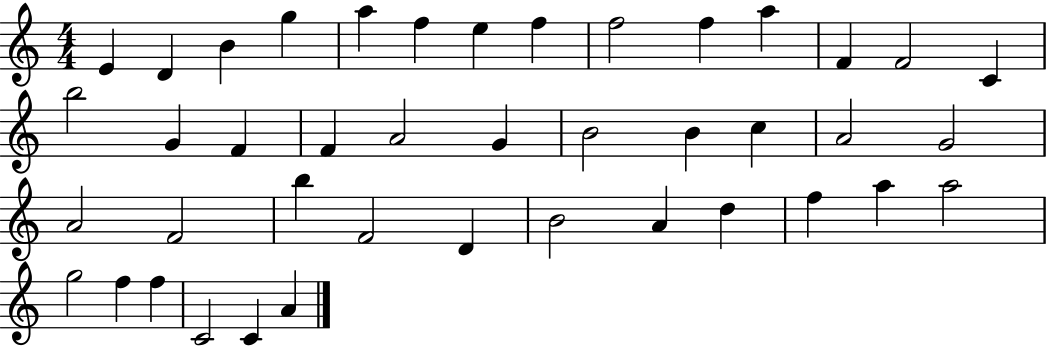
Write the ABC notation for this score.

X:1
T:
M:4/4
L:1/8
K:C
E2 D2 B2 g2 | a2 f2 e2 f2 | f4 f2 a2 | F2 F4 C2 |
b4 G2 F2 | F2 A4 G2 | B4 B2 c2 | A4 G4 |
A4 F4 | b2 F4 D2 | B4 A2 d2 | f2 a2 a4 |
g4 f2 f2 | C4 C2 A2 |]